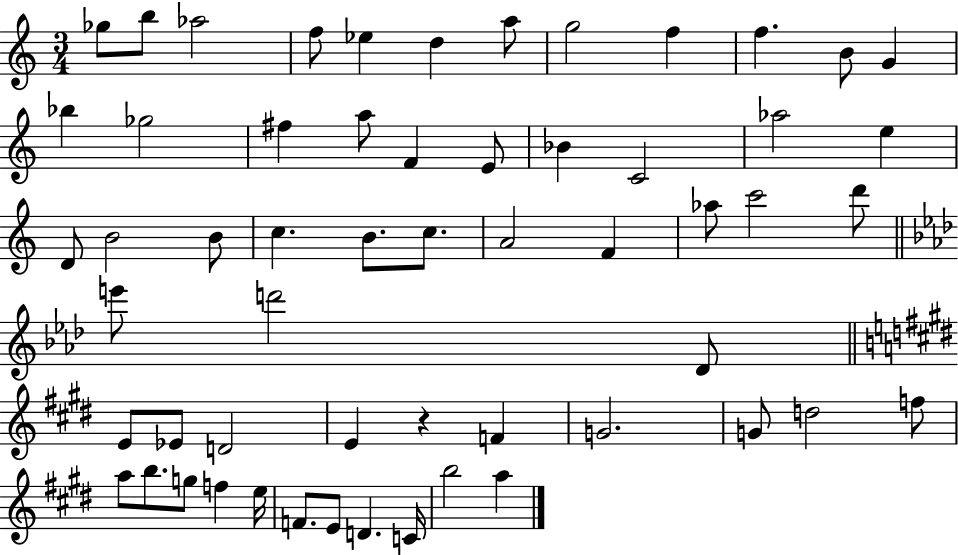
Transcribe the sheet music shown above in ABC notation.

X:1
T:
M:3/4
L:1/8
K:C
_g b _a4 | f _e2 d2 a | g4 f2 | f3 B G2 |
_b2 _g4 | ^f2 a =F2 E | _B2 C4 | _a4 e2 |
D B4 B | c3 B3/2 c3/2 | A4 F2 | _a c'4 d' ||
K:Ab
=e' =d'4 _D ||
K:E
E _E =D4 | E2 z2 =F2 | =G6 | =G =d4 =f |
a b3/2 =g =f2 e/2 | =F3/2 E =D3 =C/2 | b4 a2 |]